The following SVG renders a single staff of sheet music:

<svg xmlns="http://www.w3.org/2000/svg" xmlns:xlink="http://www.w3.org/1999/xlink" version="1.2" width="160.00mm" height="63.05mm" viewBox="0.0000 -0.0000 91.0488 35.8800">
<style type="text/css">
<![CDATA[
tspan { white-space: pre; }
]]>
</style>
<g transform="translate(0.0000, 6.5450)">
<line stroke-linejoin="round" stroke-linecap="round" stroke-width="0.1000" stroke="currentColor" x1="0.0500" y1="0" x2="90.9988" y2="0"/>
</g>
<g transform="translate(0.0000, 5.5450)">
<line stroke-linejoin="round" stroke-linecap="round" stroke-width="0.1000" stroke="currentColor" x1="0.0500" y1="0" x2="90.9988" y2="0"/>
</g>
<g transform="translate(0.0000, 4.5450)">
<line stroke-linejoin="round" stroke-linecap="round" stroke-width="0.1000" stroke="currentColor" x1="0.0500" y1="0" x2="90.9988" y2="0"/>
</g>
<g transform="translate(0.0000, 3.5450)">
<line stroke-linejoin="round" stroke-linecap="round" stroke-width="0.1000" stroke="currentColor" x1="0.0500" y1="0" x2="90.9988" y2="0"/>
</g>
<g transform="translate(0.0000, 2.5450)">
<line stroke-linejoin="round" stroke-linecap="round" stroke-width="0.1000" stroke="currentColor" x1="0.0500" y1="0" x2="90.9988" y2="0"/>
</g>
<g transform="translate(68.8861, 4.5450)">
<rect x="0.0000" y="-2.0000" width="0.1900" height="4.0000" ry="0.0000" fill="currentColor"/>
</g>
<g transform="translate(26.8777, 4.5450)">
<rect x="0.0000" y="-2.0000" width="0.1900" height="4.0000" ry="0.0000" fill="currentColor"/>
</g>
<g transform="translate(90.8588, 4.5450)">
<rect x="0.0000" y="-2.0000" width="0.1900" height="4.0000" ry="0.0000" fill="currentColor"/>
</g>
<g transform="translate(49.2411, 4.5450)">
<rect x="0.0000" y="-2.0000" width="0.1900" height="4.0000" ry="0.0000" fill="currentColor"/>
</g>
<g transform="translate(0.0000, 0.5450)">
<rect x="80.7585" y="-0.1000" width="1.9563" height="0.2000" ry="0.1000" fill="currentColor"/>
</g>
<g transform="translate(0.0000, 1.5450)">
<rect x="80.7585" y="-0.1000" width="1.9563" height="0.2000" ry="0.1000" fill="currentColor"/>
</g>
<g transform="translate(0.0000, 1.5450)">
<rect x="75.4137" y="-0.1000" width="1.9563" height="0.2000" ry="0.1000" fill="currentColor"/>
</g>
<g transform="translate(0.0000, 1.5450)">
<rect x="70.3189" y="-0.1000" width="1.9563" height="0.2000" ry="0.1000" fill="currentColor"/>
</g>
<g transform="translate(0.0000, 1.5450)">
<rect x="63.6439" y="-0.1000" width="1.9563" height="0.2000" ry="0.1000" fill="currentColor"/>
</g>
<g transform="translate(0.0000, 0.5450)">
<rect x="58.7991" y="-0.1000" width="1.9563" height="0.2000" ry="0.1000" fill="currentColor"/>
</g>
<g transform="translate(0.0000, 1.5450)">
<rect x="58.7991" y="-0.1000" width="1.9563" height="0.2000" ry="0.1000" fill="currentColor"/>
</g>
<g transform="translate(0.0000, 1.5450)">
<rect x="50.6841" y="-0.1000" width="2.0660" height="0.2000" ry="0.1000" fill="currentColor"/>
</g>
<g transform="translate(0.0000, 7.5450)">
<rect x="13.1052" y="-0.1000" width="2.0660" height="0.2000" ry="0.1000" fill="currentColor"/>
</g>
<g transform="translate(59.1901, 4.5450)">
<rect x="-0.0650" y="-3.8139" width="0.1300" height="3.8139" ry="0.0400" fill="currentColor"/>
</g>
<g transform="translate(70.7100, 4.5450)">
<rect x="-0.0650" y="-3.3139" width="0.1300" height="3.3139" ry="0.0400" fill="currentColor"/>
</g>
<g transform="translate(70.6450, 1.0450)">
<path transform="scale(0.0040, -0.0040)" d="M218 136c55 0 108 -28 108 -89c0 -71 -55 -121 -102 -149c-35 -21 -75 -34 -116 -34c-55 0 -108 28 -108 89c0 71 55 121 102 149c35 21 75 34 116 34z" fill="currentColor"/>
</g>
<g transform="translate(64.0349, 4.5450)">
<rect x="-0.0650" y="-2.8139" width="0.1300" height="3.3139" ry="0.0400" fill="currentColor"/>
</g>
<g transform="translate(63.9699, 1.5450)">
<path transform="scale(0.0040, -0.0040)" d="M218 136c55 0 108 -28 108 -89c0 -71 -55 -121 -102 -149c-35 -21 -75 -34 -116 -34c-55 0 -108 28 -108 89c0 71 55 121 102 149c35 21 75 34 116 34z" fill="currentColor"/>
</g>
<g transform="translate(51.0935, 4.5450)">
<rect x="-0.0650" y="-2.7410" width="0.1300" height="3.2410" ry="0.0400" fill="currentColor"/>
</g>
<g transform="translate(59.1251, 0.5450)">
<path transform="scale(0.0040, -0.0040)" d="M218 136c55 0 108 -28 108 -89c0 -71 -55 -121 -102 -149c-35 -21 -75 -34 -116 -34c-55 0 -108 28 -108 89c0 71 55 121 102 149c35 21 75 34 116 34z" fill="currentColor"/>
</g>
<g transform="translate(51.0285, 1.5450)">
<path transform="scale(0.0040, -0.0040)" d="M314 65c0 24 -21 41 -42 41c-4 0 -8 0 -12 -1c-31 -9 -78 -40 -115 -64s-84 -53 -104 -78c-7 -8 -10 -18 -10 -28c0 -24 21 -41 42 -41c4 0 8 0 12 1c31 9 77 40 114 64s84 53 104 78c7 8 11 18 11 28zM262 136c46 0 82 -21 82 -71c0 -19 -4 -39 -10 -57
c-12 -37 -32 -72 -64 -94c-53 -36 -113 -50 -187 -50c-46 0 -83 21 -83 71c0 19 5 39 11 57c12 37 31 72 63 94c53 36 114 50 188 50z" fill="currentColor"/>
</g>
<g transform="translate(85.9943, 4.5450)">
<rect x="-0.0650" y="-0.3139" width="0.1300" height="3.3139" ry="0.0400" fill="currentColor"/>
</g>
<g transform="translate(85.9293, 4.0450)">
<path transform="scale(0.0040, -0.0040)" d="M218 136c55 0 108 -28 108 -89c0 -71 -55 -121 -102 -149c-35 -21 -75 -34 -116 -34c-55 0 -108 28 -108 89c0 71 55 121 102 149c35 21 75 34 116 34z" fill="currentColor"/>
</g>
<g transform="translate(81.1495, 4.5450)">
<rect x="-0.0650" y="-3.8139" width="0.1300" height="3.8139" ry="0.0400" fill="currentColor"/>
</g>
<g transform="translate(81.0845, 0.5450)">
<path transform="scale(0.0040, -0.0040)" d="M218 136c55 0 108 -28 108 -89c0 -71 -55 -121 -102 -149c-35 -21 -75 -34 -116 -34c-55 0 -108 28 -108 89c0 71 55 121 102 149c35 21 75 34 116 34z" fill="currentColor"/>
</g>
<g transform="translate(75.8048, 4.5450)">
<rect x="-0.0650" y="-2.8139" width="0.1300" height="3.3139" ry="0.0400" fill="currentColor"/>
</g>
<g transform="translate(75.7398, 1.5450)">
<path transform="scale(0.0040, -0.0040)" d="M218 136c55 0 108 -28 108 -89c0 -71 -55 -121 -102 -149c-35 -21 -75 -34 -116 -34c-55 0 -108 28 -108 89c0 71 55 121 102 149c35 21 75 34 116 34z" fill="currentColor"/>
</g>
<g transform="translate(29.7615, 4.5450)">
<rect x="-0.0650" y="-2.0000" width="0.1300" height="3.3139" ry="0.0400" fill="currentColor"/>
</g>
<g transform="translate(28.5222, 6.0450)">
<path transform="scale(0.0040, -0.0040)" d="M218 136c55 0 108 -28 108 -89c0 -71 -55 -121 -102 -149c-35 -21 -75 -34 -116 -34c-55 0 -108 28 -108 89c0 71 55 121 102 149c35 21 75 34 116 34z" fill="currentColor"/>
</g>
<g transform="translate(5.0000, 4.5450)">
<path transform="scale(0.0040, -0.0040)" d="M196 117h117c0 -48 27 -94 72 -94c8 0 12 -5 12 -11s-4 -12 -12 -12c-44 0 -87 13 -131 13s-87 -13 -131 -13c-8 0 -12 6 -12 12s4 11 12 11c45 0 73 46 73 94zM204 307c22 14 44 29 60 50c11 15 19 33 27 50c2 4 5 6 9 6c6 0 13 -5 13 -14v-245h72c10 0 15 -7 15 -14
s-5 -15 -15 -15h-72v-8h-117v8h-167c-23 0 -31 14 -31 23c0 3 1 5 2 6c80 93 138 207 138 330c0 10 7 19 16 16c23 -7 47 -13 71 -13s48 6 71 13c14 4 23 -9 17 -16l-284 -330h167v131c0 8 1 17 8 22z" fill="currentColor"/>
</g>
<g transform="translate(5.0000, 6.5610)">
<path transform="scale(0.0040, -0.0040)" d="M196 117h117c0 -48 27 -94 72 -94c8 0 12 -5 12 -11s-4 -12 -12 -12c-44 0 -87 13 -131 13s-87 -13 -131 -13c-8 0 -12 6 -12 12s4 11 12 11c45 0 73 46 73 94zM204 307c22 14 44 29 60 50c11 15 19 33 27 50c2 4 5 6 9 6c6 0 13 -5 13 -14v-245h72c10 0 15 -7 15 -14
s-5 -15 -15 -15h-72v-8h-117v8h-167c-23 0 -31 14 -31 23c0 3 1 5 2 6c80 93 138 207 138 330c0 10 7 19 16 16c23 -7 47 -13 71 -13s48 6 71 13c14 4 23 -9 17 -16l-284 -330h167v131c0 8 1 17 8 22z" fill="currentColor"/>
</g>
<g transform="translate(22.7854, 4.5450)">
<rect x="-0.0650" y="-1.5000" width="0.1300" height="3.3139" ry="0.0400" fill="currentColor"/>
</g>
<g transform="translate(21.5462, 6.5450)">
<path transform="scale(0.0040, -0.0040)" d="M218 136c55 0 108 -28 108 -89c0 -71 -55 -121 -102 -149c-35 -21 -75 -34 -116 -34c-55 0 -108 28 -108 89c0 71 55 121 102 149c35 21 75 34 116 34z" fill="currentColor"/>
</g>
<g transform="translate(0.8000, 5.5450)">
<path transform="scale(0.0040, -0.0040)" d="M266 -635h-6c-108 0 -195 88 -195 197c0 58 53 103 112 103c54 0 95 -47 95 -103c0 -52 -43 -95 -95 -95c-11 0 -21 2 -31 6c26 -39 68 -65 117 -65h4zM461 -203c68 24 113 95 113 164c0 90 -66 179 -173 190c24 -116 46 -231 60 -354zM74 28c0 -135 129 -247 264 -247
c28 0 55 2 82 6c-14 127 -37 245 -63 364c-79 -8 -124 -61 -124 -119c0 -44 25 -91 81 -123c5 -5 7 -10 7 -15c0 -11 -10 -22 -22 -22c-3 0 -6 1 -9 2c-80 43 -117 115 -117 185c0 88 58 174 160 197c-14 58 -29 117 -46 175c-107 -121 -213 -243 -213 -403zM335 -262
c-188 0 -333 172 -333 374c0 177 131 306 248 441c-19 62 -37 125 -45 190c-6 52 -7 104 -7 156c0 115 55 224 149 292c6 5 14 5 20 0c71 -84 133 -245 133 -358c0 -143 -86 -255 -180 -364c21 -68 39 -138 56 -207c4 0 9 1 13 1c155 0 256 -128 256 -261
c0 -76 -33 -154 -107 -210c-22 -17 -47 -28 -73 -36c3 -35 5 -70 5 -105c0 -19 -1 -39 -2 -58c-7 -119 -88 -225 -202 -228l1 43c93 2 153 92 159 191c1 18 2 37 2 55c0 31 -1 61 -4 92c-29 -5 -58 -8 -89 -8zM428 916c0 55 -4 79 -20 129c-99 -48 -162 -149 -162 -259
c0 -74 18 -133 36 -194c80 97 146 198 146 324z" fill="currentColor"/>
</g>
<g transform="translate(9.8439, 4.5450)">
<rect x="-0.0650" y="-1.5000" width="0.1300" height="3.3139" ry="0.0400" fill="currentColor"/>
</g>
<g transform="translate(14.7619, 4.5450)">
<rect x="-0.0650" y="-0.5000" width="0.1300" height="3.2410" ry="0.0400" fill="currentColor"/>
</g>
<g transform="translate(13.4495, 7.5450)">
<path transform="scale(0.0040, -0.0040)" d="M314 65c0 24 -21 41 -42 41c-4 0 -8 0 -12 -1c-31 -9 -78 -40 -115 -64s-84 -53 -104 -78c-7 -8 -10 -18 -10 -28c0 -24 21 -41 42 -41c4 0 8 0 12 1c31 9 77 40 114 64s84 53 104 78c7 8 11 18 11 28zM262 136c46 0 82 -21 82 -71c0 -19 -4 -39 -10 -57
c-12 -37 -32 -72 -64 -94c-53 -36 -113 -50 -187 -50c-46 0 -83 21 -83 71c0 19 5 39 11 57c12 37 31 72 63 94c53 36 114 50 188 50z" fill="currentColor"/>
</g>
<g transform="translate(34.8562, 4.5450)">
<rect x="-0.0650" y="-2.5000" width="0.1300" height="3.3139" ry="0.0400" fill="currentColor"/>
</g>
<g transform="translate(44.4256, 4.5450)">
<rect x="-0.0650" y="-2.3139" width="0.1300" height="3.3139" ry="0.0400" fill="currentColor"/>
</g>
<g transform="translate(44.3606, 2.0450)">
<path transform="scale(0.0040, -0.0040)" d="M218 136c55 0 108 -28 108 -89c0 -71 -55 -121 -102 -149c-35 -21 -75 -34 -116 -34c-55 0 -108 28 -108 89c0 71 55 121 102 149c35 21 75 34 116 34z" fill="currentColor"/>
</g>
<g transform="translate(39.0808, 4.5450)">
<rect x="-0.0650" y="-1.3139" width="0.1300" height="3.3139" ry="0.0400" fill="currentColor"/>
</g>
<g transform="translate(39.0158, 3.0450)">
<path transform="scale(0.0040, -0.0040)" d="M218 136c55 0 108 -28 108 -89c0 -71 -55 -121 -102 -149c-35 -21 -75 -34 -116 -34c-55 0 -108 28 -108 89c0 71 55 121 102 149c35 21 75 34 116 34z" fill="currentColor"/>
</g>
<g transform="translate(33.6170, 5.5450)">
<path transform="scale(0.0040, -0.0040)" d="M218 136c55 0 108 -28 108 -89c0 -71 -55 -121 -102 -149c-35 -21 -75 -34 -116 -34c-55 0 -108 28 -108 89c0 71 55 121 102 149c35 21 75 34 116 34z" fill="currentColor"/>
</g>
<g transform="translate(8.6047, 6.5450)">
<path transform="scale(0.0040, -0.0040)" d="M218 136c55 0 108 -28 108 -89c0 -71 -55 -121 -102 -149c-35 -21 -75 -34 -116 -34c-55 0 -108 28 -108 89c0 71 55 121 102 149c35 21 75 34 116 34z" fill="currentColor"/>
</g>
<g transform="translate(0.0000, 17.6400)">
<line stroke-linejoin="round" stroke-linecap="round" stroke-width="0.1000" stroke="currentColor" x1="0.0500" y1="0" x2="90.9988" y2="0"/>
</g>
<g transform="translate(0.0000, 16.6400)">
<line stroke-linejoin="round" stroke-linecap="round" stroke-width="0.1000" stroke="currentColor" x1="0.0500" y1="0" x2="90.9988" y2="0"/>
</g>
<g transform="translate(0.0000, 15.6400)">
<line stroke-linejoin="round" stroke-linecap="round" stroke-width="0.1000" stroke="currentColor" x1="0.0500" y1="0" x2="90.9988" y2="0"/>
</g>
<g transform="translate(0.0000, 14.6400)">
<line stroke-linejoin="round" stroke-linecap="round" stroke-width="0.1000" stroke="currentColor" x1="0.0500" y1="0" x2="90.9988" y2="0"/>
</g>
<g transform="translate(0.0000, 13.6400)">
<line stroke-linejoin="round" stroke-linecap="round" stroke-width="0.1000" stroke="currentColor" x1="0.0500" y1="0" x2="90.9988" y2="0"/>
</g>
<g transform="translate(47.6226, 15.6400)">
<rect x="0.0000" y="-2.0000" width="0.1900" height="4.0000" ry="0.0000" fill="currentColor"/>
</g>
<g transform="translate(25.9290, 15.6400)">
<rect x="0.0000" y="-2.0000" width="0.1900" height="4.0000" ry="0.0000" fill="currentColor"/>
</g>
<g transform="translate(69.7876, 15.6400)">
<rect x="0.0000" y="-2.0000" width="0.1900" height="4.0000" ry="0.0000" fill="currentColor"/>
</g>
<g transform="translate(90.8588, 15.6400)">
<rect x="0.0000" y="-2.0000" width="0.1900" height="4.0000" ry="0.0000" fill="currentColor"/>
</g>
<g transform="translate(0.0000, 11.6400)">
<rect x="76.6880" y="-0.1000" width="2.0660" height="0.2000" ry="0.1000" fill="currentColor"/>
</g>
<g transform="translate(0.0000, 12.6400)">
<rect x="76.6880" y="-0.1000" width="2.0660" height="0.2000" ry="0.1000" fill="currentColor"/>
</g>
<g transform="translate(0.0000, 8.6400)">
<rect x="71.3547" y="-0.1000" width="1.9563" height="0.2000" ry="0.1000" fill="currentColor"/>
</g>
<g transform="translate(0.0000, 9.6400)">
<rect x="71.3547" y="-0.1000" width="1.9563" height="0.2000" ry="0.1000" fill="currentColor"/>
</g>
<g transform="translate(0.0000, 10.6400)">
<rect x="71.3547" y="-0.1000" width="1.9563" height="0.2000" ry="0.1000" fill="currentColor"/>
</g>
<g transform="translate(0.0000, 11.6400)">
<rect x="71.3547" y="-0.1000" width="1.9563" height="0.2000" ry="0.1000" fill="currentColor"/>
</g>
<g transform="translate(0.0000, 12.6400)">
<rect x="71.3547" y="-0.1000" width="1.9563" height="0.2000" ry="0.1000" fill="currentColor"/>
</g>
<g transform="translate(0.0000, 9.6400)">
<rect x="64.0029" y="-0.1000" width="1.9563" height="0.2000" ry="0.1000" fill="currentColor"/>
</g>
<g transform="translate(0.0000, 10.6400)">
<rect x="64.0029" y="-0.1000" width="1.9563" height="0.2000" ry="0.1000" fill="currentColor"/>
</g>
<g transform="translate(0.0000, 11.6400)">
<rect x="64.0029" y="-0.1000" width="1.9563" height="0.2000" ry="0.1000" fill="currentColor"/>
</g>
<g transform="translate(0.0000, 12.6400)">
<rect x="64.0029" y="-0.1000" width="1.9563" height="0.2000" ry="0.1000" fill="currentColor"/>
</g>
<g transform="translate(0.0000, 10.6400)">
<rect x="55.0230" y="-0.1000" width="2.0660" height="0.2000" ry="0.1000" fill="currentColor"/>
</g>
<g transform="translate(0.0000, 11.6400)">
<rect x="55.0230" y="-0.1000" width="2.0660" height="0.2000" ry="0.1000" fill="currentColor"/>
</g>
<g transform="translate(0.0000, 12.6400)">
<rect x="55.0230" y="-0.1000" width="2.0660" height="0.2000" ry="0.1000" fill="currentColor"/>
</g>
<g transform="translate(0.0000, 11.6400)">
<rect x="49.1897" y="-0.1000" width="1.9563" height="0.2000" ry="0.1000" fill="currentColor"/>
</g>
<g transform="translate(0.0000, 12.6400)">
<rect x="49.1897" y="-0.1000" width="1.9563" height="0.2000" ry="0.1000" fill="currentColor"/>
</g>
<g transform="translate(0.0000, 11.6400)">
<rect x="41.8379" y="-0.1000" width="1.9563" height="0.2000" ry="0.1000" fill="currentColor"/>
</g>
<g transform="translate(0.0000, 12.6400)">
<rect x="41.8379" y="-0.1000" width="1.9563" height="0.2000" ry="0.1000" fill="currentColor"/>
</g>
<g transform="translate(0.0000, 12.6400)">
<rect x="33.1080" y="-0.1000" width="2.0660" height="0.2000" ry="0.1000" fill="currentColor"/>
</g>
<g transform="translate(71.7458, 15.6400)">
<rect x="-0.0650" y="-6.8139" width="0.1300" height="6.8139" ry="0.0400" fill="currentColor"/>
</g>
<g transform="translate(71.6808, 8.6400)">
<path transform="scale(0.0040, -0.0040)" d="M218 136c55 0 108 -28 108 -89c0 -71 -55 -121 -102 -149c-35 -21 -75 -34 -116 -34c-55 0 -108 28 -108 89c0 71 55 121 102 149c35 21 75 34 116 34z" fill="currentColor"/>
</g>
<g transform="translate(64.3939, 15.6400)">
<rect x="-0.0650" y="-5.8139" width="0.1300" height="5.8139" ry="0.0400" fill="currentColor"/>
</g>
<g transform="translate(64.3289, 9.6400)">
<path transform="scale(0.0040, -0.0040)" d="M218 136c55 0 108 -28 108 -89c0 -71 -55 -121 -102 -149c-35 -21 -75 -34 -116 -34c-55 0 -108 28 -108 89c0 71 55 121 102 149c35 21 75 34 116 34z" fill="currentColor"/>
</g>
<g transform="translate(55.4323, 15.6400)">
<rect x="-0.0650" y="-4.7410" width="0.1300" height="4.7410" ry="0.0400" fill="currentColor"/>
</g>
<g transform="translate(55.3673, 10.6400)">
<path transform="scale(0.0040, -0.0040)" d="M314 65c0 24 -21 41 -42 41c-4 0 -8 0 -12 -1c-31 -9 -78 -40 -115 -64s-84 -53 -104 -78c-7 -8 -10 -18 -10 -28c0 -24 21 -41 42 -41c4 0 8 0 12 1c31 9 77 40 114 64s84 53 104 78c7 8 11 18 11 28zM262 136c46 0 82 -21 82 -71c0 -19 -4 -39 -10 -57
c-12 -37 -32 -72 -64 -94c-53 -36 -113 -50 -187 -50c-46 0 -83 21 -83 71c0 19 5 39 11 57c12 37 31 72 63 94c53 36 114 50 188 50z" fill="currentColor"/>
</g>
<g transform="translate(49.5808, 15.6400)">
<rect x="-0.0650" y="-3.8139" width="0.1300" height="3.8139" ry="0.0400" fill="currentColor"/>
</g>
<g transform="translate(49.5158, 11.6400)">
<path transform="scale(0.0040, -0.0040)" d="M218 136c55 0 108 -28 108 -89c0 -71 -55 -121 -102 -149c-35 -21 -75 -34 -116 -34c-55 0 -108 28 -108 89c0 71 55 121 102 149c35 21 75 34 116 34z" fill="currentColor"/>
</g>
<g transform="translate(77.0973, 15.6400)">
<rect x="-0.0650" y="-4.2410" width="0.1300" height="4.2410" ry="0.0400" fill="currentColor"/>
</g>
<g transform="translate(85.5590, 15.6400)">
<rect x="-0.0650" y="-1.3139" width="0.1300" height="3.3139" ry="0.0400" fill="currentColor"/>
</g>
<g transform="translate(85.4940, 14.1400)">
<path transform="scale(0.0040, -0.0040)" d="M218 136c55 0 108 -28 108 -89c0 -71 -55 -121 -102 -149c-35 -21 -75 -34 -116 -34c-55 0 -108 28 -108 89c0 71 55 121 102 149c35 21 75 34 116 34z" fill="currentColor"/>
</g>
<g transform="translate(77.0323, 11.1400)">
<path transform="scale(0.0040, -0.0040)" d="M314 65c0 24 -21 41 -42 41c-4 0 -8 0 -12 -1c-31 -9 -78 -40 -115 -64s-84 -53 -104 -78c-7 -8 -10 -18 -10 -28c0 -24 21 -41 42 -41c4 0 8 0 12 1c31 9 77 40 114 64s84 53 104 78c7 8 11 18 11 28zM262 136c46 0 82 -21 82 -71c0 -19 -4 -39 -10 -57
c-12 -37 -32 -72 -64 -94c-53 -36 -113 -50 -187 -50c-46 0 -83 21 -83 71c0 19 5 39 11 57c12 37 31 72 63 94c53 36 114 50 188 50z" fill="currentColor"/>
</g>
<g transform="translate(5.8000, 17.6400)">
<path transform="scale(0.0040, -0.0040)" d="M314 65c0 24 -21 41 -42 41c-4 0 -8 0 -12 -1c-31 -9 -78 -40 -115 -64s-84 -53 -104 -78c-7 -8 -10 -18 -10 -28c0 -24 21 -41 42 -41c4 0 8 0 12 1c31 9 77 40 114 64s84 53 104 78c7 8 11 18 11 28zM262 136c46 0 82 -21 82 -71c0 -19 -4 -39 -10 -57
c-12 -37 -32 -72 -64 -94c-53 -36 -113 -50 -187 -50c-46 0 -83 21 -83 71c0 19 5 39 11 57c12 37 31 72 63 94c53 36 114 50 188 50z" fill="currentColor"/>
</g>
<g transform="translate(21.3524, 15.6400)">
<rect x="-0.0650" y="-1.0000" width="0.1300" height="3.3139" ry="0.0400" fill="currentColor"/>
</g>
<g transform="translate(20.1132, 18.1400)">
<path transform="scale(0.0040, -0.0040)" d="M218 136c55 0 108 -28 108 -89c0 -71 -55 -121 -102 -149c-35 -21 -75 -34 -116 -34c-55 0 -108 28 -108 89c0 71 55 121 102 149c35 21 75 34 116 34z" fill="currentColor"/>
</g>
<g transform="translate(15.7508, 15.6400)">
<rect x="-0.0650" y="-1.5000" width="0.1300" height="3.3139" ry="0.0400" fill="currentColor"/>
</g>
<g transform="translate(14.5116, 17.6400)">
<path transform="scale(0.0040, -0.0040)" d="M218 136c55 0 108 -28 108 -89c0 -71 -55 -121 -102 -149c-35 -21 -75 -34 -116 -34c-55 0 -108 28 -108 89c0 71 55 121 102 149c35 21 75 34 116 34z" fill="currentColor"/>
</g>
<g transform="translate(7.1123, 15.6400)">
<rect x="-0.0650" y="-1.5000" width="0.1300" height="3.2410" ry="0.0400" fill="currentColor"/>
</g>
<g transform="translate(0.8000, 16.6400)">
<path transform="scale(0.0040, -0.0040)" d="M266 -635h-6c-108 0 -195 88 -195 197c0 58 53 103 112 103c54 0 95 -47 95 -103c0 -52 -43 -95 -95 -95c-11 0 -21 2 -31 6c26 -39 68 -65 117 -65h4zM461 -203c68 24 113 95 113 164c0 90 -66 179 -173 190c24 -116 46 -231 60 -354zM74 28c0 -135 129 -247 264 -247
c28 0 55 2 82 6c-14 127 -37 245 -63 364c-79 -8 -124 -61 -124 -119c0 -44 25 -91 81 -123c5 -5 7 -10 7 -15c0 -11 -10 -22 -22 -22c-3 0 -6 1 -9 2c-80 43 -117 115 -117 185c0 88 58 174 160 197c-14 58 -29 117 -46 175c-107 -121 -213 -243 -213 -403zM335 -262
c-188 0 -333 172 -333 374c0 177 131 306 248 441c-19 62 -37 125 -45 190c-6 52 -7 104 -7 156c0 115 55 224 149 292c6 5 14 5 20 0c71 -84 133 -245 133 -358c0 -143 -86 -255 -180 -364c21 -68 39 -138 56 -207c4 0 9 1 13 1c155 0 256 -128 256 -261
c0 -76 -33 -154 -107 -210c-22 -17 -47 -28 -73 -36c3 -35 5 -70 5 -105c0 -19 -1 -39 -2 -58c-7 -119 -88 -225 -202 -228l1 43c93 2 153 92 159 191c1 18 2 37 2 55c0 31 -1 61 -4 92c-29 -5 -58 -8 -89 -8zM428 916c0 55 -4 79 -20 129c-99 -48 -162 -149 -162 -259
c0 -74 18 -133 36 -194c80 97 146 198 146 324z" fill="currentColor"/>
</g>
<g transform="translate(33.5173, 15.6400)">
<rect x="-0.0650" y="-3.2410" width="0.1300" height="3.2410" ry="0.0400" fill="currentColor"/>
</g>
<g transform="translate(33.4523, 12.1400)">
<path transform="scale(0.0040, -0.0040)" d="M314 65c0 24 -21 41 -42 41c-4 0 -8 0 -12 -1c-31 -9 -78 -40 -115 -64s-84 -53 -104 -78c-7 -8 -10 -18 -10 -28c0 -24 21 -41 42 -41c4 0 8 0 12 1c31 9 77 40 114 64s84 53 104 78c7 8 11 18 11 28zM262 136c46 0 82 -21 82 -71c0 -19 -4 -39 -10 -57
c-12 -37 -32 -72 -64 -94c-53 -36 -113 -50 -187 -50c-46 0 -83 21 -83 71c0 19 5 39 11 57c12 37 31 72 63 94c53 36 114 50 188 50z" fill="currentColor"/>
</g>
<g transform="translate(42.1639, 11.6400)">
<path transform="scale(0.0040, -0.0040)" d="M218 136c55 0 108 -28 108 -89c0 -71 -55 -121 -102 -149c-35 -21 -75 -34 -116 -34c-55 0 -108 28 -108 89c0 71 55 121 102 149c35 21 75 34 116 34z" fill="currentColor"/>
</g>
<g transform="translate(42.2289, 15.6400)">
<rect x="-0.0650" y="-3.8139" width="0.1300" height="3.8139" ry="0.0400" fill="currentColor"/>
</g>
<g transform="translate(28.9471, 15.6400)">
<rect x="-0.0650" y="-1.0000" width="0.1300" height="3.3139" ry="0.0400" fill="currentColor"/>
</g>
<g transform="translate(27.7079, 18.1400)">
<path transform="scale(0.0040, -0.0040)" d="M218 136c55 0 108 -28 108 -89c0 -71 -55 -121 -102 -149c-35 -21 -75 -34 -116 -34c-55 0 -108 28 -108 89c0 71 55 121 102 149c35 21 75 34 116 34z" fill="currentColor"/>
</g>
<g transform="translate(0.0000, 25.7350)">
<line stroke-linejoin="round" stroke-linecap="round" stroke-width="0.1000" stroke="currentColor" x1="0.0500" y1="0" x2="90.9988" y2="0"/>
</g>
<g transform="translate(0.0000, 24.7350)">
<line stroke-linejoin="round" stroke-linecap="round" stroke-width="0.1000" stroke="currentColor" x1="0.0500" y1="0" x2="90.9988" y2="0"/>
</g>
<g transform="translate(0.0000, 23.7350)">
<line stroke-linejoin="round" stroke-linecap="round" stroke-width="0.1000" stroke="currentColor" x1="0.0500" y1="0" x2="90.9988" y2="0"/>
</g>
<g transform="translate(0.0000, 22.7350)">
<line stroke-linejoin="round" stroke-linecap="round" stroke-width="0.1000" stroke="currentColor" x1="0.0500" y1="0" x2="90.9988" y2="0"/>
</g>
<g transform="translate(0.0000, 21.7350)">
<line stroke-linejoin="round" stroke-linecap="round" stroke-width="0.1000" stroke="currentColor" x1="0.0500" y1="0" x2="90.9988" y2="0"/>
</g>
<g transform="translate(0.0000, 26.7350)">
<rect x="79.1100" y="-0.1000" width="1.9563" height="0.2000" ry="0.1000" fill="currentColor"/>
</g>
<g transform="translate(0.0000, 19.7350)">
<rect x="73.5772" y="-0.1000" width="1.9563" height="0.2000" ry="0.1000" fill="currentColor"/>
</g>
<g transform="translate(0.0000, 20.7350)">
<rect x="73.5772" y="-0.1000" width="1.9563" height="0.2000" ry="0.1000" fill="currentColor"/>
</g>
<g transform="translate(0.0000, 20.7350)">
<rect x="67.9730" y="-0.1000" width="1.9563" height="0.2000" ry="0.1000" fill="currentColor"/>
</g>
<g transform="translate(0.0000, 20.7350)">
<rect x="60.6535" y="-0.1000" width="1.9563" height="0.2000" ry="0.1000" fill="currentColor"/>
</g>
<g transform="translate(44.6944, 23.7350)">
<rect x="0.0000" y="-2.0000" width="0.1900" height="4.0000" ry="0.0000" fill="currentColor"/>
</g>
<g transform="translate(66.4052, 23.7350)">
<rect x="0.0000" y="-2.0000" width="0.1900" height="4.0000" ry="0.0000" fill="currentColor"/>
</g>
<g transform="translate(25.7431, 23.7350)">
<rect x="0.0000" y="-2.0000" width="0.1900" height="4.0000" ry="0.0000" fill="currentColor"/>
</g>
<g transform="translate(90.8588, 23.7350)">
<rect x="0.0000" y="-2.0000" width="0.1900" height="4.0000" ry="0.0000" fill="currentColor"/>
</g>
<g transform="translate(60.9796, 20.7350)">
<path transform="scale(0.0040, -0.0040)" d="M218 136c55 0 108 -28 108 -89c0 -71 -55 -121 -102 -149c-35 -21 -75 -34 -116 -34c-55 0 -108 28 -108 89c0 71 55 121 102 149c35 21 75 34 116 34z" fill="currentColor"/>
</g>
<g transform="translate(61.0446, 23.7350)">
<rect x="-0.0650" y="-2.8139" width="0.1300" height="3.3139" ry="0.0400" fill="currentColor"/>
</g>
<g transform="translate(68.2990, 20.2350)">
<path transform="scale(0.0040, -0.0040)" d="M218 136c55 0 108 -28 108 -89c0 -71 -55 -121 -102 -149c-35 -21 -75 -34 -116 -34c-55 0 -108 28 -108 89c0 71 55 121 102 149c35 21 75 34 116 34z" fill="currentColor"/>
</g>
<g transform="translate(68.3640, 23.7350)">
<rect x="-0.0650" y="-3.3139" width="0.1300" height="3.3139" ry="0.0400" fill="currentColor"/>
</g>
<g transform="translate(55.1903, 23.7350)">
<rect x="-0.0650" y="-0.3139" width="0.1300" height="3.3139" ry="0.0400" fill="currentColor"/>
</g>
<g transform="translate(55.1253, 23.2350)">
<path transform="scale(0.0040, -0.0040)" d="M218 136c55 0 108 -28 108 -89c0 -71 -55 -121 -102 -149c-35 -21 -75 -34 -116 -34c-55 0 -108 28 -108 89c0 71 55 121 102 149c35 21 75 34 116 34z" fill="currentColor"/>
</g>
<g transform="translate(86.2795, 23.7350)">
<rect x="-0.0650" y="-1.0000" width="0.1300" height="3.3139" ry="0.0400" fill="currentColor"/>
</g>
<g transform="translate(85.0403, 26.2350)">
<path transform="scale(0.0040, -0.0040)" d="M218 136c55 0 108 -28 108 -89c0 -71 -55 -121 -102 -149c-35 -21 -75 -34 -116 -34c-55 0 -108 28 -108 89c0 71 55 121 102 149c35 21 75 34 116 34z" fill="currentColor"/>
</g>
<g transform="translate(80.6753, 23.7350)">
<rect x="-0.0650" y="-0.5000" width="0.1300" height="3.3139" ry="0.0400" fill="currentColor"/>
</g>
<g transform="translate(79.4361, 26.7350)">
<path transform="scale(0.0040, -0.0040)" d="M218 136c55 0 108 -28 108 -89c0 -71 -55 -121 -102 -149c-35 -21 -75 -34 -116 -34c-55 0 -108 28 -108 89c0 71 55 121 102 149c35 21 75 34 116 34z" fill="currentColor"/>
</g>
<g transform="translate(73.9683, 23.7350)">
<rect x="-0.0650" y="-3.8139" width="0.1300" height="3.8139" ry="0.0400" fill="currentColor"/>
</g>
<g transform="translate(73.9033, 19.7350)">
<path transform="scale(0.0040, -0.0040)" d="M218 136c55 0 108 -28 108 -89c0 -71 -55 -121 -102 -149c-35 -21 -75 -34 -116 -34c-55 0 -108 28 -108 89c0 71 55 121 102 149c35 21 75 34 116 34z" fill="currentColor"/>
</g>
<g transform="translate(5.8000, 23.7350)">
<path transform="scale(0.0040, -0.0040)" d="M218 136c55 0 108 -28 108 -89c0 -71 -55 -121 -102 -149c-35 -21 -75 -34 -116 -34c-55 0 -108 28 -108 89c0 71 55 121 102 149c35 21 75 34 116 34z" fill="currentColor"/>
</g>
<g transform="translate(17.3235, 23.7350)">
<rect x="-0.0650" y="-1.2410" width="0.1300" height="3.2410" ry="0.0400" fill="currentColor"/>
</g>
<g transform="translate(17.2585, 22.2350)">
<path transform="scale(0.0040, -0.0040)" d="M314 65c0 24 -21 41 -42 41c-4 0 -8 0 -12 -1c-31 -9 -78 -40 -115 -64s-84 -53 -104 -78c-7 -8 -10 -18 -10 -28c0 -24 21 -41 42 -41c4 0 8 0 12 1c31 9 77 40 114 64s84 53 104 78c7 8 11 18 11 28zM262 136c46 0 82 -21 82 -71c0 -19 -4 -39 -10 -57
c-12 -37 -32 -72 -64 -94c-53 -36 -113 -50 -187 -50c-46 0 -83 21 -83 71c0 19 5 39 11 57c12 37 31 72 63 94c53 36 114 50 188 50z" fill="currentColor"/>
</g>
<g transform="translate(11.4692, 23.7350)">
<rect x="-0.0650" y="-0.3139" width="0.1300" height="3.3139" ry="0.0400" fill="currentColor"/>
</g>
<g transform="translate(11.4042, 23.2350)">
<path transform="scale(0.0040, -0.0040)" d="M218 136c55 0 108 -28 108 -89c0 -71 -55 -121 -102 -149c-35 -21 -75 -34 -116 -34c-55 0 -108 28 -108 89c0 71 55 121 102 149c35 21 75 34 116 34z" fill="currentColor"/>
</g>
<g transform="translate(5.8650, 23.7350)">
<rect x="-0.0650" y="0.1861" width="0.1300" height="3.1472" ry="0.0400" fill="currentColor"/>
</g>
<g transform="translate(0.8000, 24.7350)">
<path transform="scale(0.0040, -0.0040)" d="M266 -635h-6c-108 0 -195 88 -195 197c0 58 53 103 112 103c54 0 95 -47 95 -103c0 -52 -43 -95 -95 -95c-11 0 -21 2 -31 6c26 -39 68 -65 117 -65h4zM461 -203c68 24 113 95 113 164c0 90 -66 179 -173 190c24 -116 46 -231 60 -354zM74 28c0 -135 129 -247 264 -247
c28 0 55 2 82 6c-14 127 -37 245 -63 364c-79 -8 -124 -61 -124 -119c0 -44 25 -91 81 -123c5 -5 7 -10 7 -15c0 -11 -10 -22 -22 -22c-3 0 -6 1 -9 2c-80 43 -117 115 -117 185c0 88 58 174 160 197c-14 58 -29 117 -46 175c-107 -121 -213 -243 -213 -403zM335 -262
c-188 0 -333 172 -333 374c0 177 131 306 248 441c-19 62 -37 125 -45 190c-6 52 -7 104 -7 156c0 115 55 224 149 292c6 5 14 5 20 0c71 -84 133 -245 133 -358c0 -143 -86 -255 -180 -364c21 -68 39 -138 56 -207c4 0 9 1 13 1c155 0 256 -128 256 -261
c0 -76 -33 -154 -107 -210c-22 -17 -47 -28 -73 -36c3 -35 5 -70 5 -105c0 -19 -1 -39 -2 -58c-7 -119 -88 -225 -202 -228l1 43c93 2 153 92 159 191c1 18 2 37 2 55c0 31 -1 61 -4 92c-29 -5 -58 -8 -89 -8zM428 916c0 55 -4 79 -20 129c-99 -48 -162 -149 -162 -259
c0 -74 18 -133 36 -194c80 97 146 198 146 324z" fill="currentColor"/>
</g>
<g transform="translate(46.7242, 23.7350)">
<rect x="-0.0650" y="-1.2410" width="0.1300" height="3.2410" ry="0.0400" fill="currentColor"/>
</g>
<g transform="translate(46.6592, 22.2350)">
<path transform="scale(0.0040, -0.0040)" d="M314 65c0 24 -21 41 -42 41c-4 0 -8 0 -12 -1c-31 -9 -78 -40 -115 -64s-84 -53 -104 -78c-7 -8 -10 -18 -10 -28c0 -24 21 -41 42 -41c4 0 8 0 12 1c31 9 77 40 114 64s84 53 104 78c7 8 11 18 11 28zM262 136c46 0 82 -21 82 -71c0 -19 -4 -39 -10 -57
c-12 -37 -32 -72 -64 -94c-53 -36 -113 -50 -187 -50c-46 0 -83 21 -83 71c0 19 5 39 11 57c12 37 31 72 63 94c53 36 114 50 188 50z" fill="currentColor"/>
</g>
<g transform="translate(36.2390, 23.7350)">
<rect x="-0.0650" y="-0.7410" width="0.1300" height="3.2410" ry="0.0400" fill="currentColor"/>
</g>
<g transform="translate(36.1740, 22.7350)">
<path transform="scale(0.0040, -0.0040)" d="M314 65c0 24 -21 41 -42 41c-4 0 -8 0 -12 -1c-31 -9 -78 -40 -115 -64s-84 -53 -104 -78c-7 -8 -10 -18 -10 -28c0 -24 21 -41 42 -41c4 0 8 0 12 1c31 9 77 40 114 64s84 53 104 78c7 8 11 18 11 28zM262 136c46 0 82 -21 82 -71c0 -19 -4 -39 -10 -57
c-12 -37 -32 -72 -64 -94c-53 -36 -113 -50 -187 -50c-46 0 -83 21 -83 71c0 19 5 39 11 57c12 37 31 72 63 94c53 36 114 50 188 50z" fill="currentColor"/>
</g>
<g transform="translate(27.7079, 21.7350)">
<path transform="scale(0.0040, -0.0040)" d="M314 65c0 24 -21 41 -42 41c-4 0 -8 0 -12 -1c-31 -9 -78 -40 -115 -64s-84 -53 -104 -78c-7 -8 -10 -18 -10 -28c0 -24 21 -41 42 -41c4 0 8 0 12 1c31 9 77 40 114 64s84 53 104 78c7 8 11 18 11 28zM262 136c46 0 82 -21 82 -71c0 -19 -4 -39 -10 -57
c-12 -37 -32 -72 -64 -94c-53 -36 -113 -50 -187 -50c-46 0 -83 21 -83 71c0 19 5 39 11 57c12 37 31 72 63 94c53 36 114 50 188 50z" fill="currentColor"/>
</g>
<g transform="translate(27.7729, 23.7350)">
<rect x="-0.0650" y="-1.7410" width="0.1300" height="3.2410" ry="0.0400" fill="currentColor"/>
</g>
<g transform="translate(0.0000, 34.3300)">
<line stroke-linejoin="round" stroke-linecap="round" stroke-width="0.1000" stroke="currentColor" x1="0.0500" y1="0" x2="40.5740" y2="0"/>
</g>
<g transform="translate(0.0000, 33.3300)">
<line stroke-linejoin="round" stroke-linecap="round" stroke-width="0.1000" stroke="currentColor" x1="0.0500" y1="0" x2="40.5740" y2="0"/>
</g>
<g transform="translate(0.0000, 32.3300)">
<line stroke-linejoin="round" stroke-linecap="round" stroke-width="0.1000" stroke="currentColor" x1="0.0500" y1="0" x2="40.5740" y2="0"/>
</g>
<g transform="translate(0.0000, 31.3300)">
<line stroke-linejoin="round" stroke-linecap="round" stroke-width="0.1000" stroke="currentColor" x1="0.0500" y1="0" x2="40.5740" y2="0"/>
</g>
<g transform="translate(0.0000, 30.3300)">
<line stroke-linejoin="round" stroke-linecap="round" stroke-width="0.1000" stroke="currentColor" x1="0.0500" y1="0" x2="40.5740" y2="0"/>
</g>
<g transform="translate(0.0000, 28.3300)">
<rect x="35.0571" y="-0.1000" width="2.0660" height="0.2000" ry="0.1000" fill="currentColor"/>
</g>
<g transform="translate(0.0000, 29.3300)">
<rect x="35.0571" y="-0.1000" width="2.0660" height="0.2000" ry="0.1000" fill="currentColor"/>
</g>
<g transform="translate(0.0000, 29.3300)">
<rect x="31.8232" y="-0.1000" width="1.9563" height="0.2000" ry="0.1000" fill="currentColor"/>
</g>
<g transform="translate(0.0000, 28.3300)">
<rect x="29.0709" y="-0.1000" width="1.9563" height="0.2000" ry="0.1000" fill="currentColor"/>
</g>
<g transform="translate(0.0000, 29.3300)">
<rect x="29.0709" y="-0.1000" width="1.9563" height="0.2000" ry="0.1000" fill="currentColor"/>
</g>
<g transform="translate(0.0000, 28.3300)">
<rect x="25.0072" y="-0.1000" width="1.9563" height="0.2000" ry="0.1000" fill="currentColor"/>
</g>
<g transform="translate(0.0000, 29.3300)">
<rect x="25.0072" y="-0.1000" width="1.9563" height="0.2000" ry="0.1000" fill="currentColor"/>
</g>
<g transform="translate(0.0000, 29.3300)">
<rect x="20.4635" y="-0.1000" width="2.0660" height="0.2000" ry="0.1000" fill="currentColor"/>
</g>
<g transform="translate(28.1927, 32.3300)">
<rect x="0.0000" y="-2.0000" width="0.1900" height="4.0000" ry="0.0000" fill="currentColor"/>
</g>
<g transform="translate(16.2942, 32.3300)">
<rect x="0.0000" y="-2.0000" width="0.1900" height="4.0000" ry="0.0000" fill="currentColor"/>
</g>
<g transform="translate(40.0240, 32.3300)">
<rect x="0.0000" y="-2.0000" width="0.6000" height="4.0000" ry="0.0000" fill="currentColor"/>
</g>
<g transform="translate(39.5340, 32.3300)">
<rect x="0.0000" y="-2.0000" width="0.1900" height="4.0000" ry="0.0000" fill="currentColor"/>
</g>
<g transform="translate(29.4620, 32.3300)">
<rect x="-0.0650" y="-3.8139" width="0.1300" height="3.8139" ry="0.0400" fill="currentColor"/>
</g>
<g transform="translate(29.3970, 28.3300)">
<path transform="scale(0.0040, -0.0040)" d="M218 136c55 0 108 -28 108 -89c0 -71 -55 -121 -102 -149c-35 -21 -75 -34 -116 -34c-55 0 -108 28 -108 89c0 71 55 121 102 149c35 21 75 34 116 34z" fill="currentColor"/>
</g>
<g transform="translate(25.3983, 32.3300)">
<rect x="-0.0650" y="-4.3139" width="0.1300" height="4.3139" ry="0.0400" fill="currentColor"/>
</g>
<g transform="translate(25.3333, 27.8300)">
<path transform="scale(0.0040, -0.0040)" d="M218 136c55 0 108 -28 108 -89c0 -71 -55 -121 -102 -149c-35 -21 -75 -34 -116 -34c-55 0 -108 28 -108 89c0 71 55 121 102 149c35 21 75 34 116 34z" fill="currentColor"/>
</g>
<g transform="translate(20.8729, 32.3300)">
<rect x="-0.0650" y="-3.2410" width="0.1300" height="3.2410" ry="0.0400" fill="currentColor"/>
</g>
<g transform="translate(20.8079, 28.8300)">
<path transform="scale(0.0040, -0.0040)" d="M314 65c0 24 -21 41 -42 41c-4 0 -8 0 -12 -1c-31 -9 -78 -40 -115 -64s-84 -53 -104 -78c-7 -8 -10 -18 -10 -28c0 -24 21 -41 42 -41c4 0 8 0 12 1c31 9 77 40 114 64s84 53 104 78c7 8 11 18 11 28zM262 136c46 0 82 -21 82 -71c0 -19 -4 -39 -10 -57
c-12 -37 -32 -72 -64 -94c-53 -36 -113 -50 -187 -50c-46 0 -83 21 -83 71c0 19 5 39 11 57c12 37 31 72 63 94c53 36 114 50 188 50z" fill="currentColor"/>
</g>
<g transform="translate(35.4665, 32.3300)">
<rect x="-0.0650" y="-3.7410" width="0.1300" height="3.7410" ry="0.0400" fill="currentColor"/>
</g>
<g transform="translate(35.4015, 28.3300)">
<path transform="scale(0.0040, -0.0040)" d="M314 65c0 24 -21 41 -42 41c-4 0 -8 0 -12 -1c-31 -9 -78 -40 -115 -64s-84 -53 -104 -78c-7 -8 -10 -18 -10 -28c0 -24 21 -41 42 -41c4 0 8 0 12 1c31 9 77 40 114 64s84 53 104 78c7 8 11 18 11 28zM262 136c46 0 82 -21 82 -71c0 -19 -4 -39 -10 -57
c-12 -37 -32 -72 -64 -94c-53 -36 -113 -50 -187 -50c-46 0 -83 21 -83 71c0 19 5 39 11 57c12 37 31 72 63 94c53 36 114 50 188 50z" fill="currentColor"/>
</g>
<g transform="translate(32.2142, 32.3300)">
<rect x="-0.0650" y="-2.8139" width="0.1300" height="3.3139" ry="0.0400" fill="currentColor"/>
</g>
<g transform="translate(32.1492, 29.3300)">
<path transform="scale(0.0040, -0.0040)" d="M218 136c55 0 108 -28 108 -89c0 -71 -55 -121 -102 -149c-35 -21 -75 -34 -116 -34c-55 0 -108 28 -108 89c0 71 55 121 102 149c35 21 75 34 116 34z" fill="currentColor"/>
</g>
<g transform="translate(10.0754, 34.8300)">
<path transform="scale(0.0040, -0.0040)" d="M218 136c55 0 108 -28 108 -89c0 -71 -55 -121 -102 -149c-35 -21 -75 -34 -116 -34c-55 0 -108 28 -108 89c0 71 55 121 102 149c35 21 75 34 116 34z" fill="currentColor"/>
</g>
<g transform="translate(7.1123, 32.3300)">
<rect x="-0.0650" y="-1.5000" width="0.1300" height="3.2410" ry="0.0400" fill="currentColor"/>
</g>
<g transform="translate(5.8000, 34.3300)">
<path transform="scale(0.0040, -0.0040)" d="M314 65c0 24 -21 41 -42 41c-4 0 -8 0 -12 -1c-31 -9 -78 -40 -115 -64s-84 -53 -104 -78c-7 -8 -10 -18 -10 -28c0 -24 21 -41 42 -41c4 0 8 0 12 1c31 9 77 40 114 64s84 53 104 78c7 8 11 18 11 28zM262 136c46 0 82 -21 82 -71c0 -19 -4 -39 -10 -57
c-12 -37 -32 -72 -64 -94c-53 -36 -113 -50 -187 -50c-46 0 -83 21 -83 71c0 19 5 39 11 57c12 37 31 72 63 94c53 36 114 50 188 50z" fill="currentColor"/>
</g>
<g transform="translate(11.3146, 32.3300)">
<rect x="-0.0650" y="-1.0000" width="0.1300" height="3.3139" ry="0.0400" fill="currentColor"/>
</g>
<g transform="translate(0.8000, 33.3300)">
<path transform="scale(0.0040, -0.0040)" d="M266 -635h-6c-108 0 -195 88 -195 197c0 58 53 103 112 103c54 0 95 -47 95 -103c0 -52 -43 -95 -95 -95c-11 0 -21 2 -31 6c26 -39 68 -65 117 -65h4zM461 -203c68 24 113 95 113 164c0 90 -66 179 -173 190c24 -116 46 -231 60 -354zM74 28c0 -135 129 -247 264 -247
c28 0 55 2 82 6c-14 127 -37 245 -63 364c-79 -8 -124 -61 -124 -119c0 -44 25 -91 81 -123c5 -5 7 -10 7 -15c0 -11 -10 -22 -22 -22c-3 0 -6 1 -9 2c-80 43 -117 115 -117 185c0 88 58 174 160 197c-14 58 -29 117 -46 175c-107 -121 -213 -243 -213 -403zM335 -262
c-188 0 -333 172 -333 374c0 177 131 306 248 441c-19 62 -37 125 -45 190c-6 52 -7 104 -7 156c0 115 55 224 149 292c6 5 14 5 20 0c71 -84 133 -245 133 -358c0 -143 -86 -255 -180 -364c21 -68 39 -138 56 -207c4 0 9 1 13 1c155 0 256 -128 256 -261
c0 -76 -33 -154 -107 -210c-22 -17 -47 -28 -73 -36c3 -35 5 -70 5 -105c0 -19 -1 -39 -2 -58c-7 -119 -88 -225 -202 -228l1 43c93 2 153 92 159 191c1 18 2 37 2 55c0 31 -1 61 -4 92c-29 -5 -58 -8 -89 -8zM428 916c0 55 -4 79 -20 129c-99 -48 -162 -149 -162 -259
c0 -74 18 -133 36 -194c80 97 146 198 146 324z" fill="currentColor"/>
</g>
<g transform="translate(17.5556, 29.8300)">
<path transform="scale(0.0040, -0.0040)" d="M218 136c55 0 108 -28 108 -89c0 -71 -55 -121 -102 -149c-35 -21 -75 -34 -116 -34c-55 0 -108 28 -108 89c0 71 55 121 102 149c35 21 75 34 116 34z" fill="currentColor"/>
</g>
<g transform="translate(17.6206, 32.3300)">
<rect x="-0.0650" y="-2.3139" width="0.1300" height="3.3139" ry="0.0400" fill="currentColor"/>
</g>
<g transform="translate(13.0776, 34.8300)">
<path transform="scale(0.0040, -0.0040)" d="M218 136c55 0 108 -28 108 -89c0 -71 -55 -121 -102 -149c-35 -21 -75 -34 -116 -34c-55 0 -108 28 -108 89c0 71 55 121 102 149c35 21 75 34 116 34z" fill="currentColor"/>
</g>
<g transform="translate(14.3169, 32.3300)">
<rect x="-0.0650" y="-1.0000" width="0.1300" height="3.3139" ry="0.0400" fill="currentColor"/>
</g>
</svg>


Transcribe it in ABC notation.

X:1
T:
M:4/4
L:1/8
K:C
E2 C4 E2 | F2 G2 e2 g2 | a4 c'2 a2 | b2 a2 c'2 c2 |
E4 E2 D2 | D2 b4 c'2 | c'2 e'4 g'2 | b'2 d'4 e2 |
B2 c2 e4 | f4 d4 | e4 c2 a2 | b2 c'2 C2 D2 |
E4 D2 D2 | g2 b4 d'2 | c'2 a2 c'4 |]